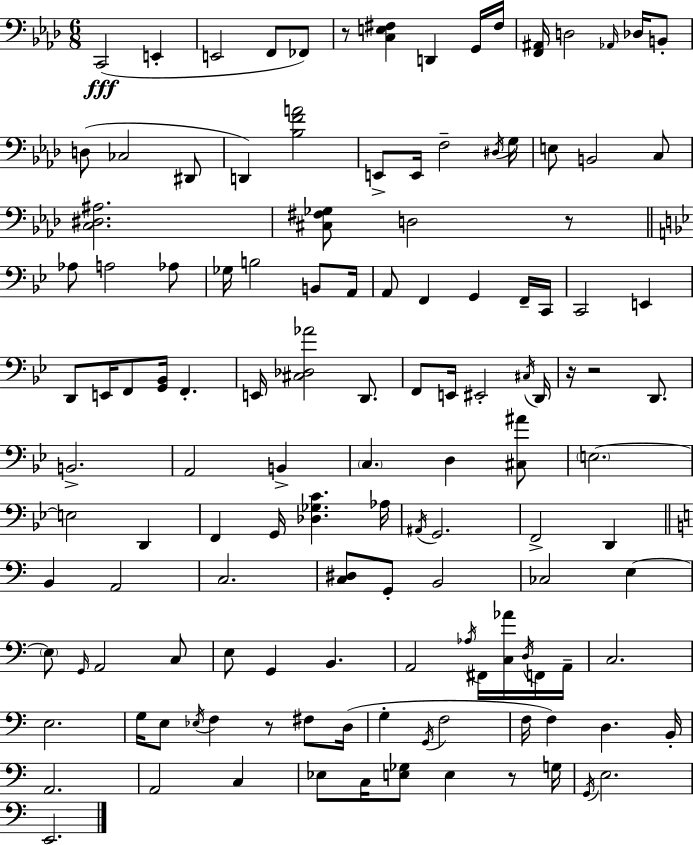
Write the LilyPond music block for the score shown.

{
  \clef bass
  \numericTimeSignature
  \time 6/8
  \key f \minor
  c,2(\fff e,4-. | e,2 f,8 fes,8) | r8 <c e fis>4 d,4 g,16 fis16 | <f, ais,>16 d2 \grace { aes,16 } des16 b,8-. | \break d8( ces2 dis,8 | d,4) <bes f' a'>2 | e,8-> e,16 f2-- \acciaccatura { dis16 } g16 | e8 b,2 c8 | \break <c dis ais>2. | <cis fis ges>8 d2 r8 | \bar "||" \break \key bes \major aes8 a2 aes8 | ges16 b2 b,8 a,16 | a,8 f,4 g,4 f,16-- c,16 | c,2 e,4 | \break d,8 e,16 f,8 <g, bes,>16 f,4.-. | e,16 <cis des aes'>2 d,8. | f,8 e,16 eis,2-. \acciaccatura { cis16 } d,16 | r16 r2 d,8. | \break b,2.-> | a,2 b,4-> | \parenthesize c4. d4 <cis ais'>8 | \parenthesize e2.~ | \break e2 d,4 | f,4 g,16 <des ges c'>4. aes16 | \acciaccatura { ais,16 } g,2. | f,2-> d,4 | \break \bar "||" \break \key c \major b,4 a,2 | c2. | <c dis>8 g,8-. b,2 | ces2 e4~ | \break \parenthesize e8 \grace { g,16 } a,2 c8 | e8 g,4 b,4. | a,2 \acciaccatura { aes16 } fis,16 <c aes'>16 \acciaccatura { d16 } f,16 a,16-- | c2. | \break e2. | g16 e8 \acciaccatura { ees16 } f4 r8 fis8 d16( | g4-. \acciaccatura { g,16 } f2 | f16 f4) d4. b,16-. | \break a,2. | a,2 c4 | ees8 c16 <e ges>8 e4 r8 g16 | \acciaccatura { g,16 } e2. | \break e,2. | \bar "|."
}